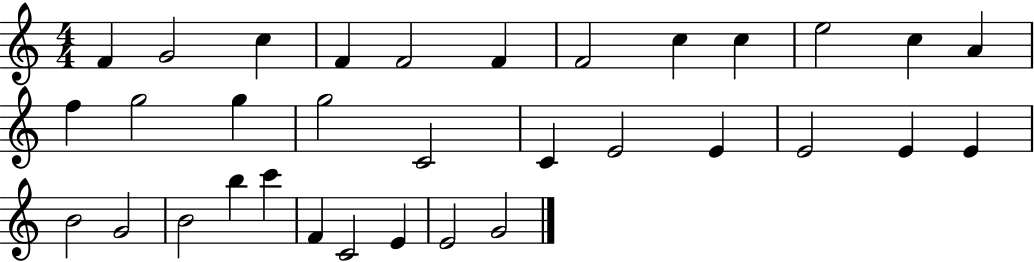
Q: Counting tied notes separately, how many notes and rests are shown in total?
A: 33